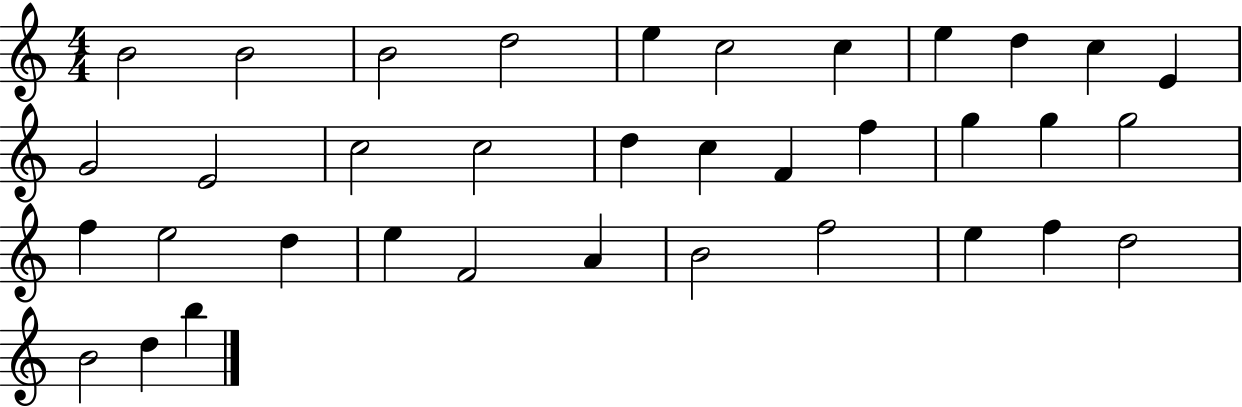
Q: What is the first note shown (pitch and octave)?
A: B4